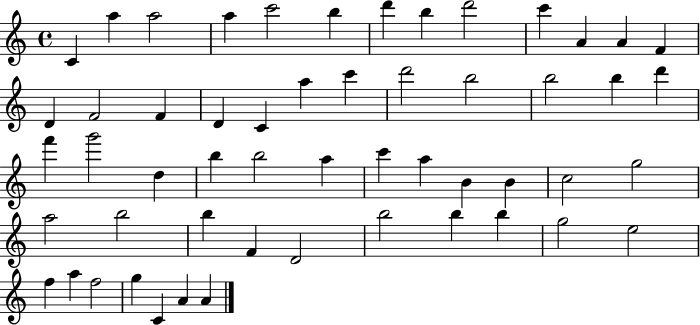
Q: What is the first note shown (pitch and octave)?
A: C4